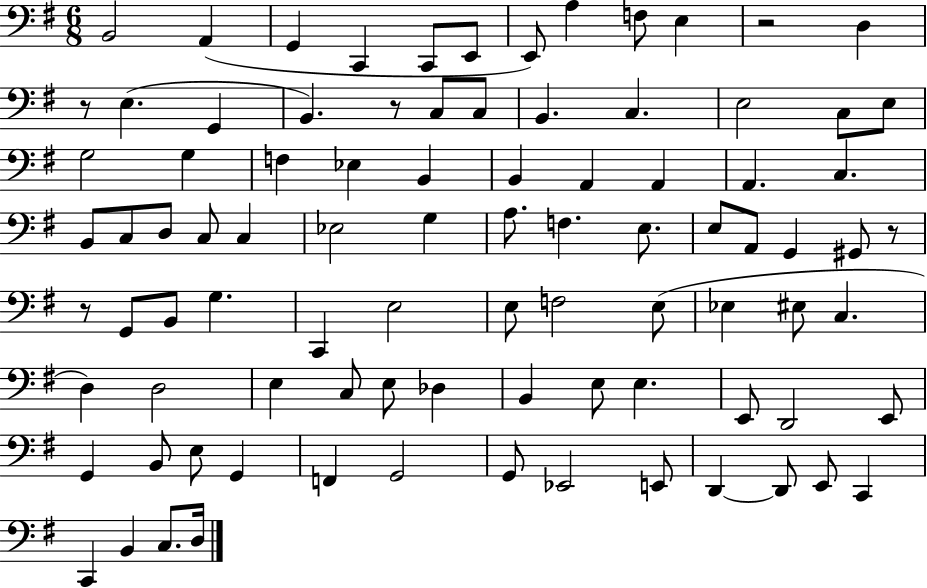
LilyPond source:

{
  \clef bass
  \numericTimeSignature
  \time 6/8
  \key g \major
  b,2 a,4( | g,4 c,4 c,8 e,8 | e,8) a4 f8 e4 | r2 d4 | \break r8 e4.( g,4 | b,4.) r8 c8 c8 | b,4. c4. | e2 c8 e8 | \break g2 g4 | f4 ees4 b,4 | b,4 a,4 a,4 | a,4. c4. | \break b,8 c8 d8 c8 c4 | ees2 g4 | a8. f4. e8. | e8 a,8 g,4 gis,8 r8 | \break r8 g,8 b,8 g4. | c,4 e2 | e8 f2 e8( | ees4 eis8 c4. | \break d4) d2 | e4 c8 e8 des4 | b,4 e8 e4. | e,8 d,2 e,8 | \break g,4 b,8 e8 g,4 | f,4 g,2 | g,8 ees,2 e,8 | d,4~ d,8 e,8 c,4 | \break c,4 b,4 c8. d16 | \bar "|."
}